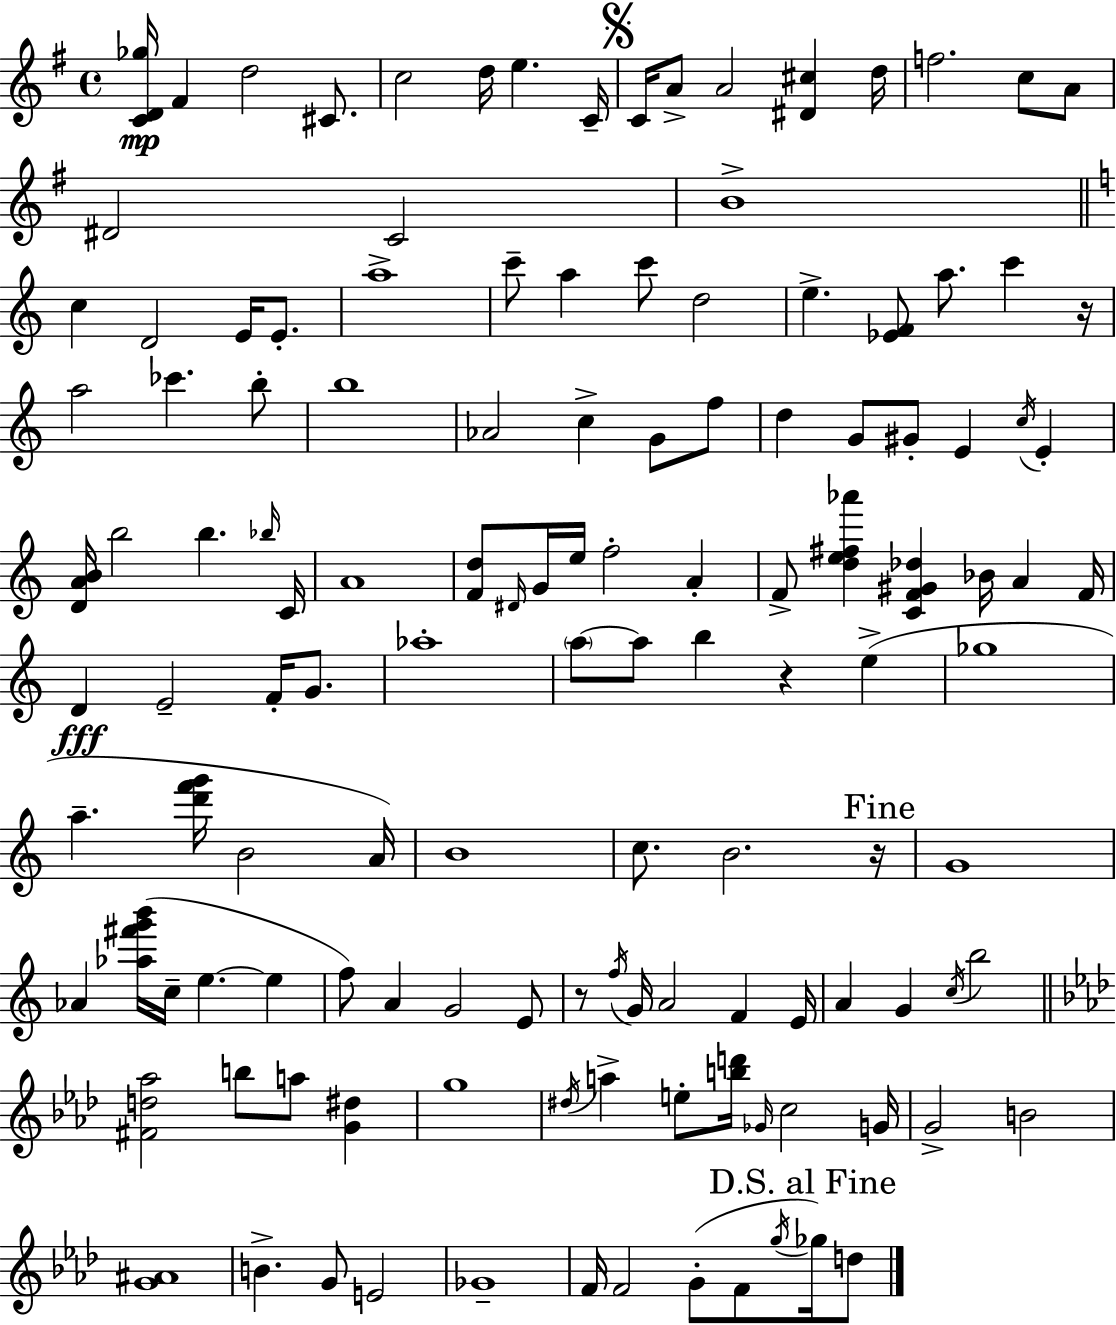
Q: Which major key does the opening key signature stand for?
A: G major